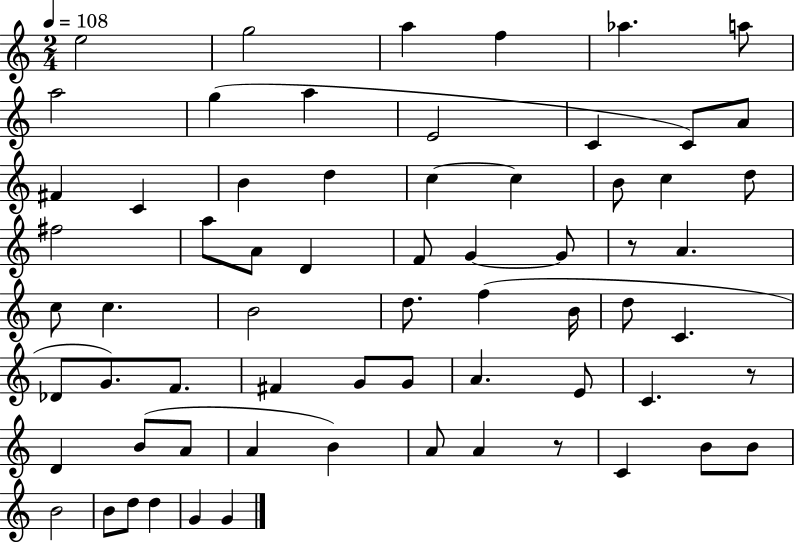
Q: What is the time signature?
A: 2/4